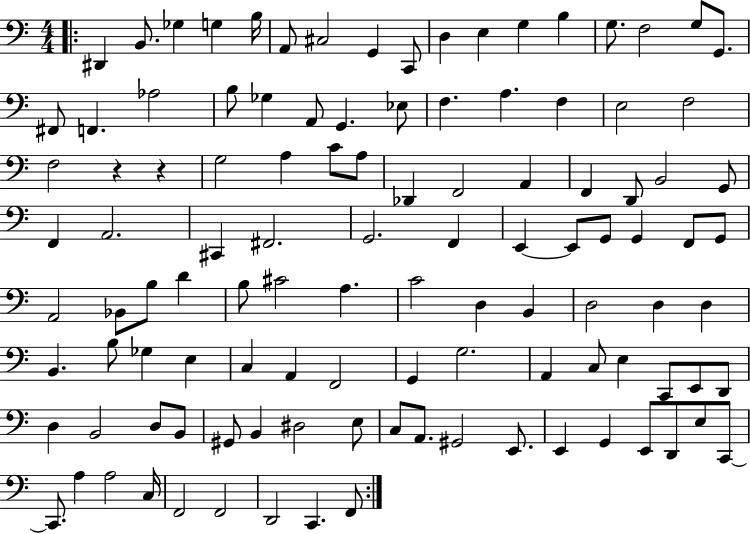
D#2/q B2/e. Gb3/q G3/q B3/s A2/e C#3/h G2/q C2/e D3/q E3/q G3/q B3/q G3/e. F3/h G3/e G2/e. F#2/e F2/q. Ab3/h B3/e Gb3/q A2/e G2/q. Eb3/e F3/q. A3/q. F3/q E3/h F3/h F3/h R/q R/q G3/h A3/q C4/e A3/e Db2/q F2/h A2/q F2/q D2/e B2/h G2/e F2/q A2/h. C#2/q F#2/h. G2/h. F2/q E2/q E2/e G2/e G2/q F2/e G2/e A2/h Bb2/e B3/e D4/q B3/e C#4/h A3/q. C4/h D3/q B2/q D3/h D3/q D3/q B2/q. B3/e Gb3/q E3/q C3/q A2/q F2/h G2/q G3/h. A2/q C3/e E3/q C2/e E2/e D2/e D3/q B2/h D3/e B2/e G#2/e B2/q D#3/h E3/e C3/e A2/e. G#2/h E2/e. E2/q G2/q E2/e D2/e E3/e C2/e C2/e. A3/q A3/h C3/s F2/h F2/h D2/h C2/q. F2/e